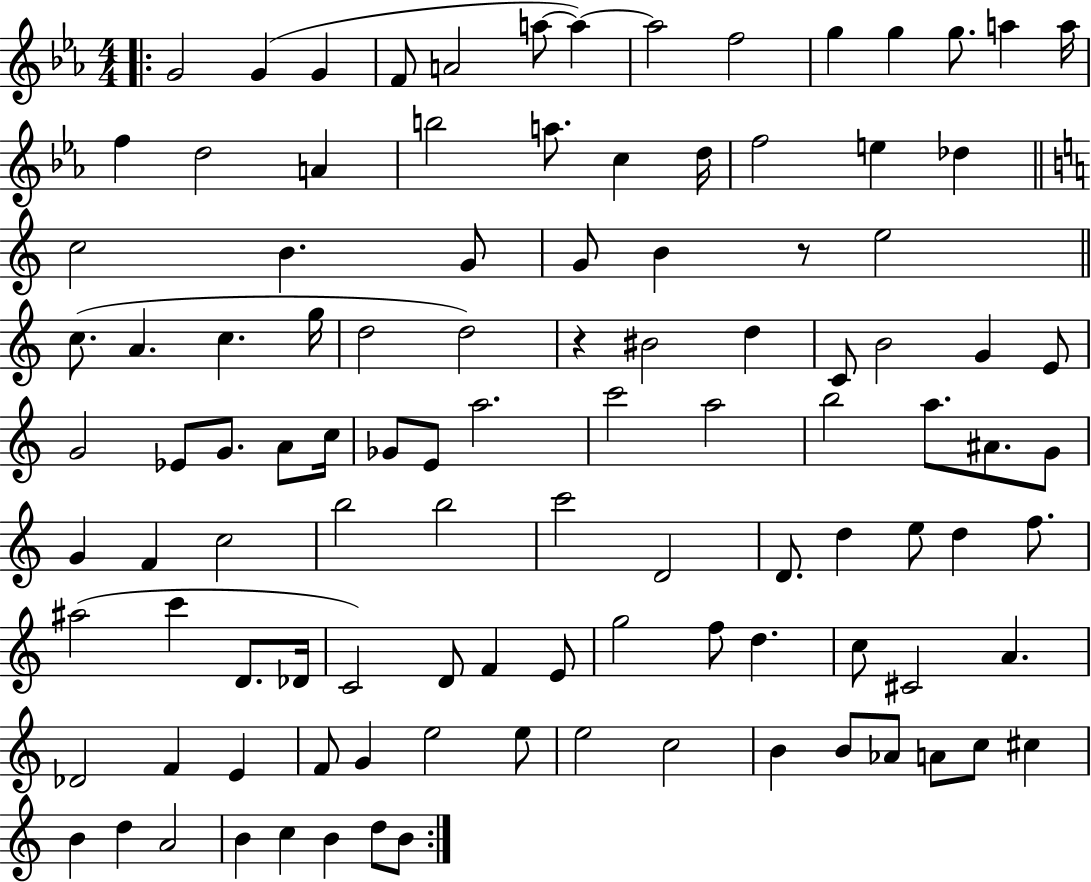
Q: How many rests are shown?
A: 2